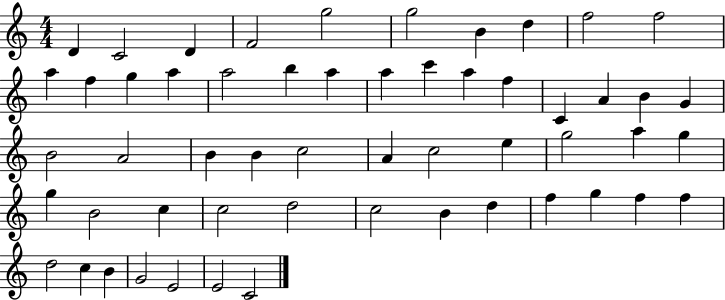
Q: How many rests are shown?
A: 0